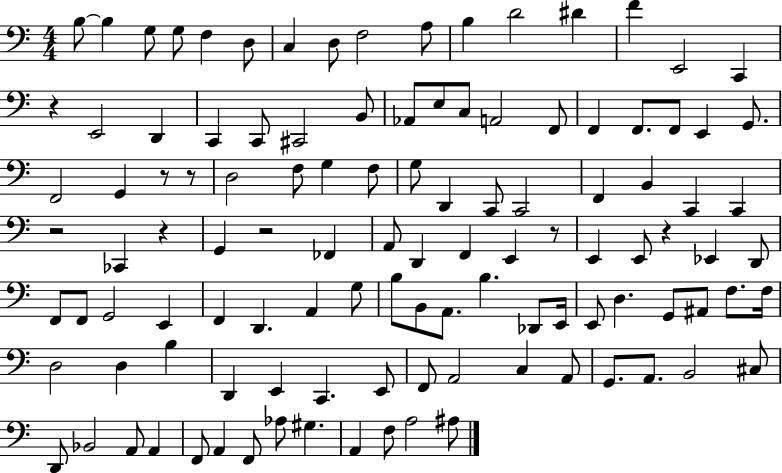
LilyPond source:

{
  \clef bass
  \numericTimeSignature
  \time 4/4
  \key c \major
  b8~ b4 g8 g8 f4 d8 | c4 d8 f2 a8 | b4 d'2 dis'4 | f'4 e,2 c,4 | \break r4 e,2 d,4 | c,4 c,8 cis,2 b,8 | aes,8 e8 c8 a,2 f,8 | f,4 f,8. f,8 e,4 g,8. | \break f,2 g,4 r8 r8 | d2 f8 g4 f8 | g8 d,4 c,8 c,2 | f,4 b,4 c,4 c,4 | \break r2 ces,4 r4 | g,4 r2 fes,4 | a,8 d,4 f,4 e,4 r8 | e,4 e,8 r4 ees,4 d,8 | \break f,8 f,8 g,2 e,4 | f,4 d,4. a,4 g8 | b8 b,8 a,8. b4. des,8 e,16 | e,8 d4. g,8 ais,8 f8. f16 | \break d2 d4 b4 | d,4 e,4 c,4. e,8 | f,8 a,2 c4 a,8 | g,8. a,8. b,2 cis8 | \break d,8 bes,2 a,8 a,4 | f,8 a,4 f,8 aes8 gis4. | a,4 f8 a2 ais8 | \bar "|."
}